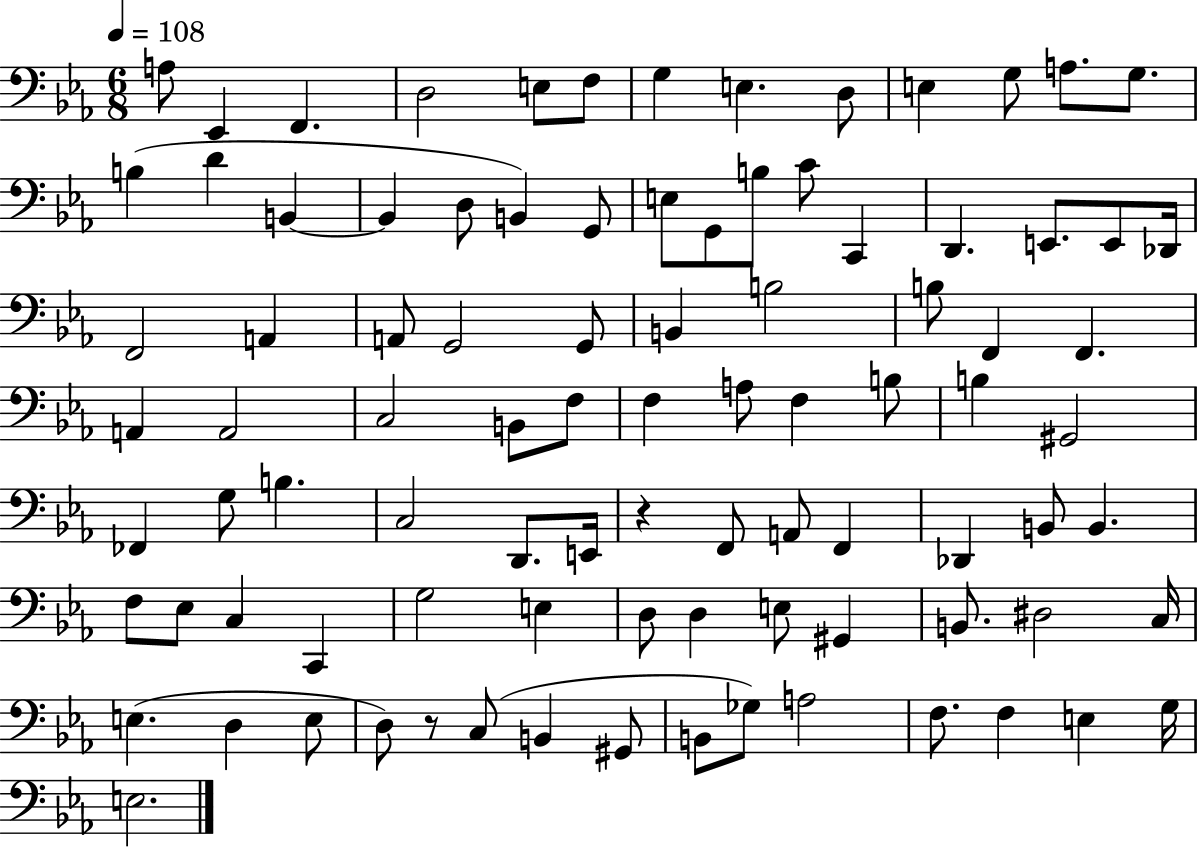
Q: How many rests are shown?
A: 2